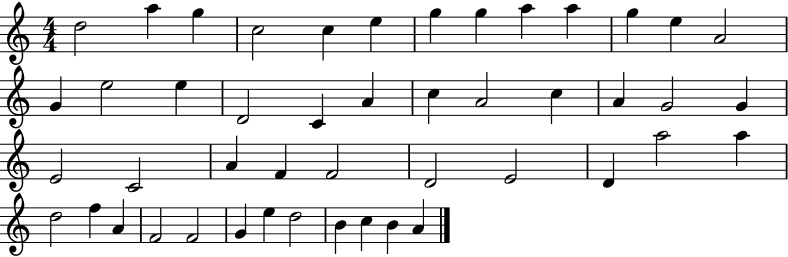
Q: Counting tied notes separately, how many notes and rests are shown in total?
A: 47